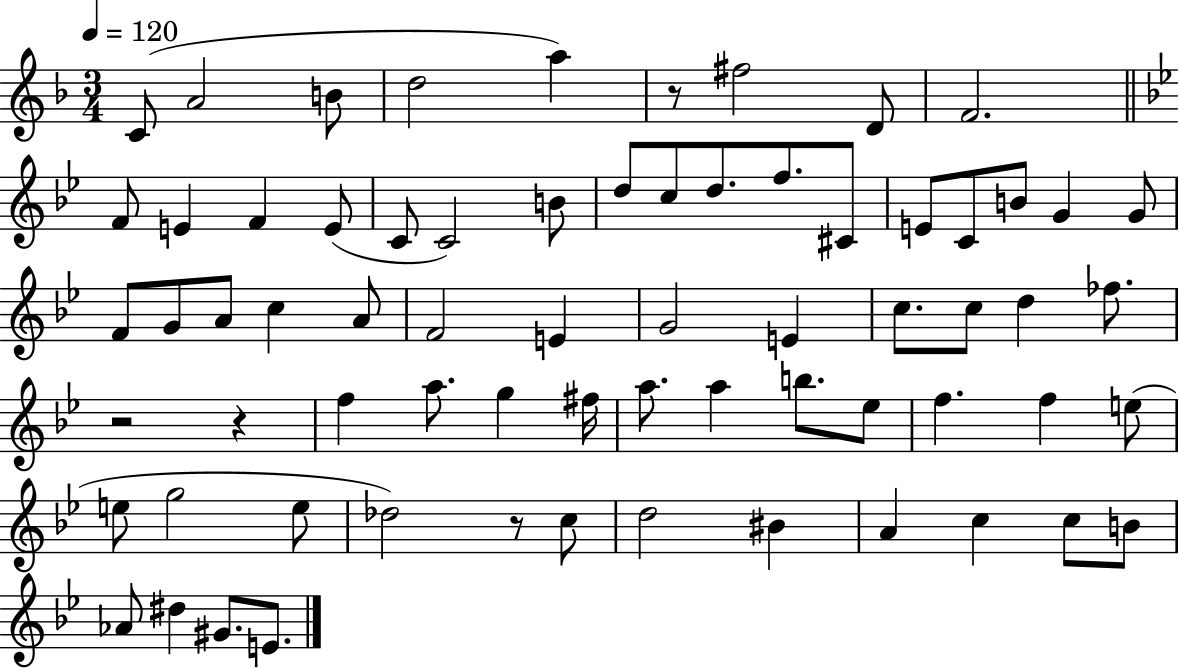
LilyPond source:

{
  \clef treble
  \numericTimeSignature
  \time 3/4
  \key f \major
  \tempo 4 = 120
  c'8( a'2 b'8 | d''2 a''4) | r8 fis''2 d'8 | f'2. | \break \bar "||" \break \key bes \major f'8 e'4 f'4 e'8( | c'8 c'2) b'8 | d''8 c''8 d''8. f''8. cis'8 | e'8 c'8 b'8 g'4 g'8 | \break f'8 g'8 a'8 c''4 a'8 | f'2 e'4 | g'2 e'4 | c''8. c''8 d''4 fes''8. | \break r2 r4 | f''4 a''8. g''4 fis''16 | a''8. a''4 b''8. ees''8 | f''4. f''4 e''8( | \break e''8 g''2 e''8 | des''2) r8 c''8 | d''2 bis'4 | a'4 c''4 c''8 b'8 | \break aes'8 dis''4 gis'8. e'8. | \bar "|."
}